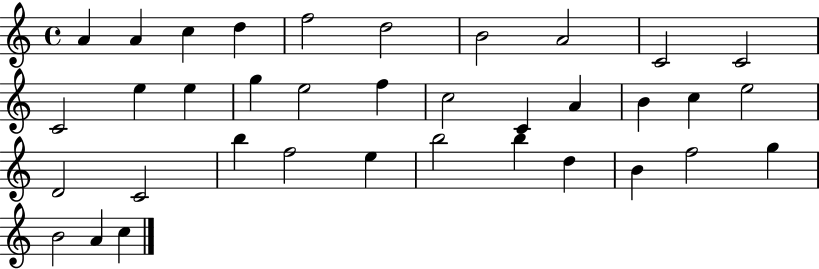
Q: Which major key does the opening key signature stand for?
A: C major